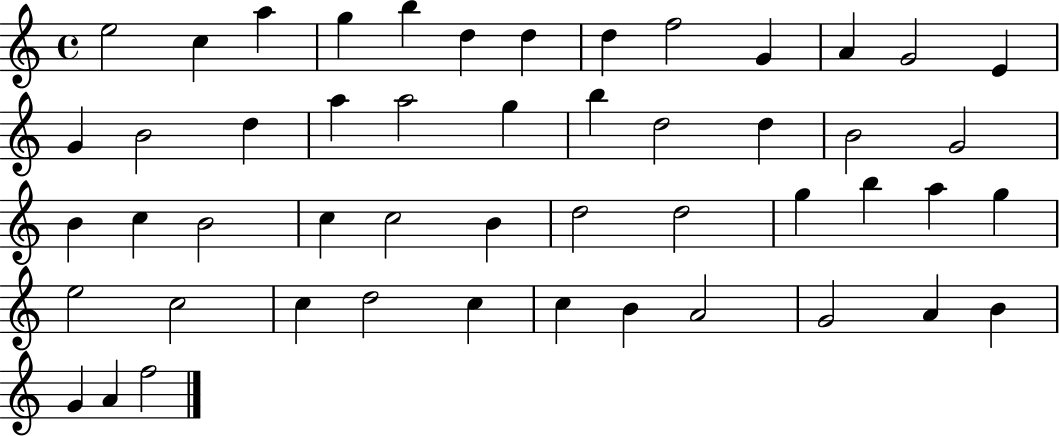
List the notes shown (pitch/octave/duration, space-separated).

E5/h C5/q A5/q G5/q B5/q D5/q D5/q D5/q F5/h G4/q A4/q G4/h E4/q G4/q B4/h D5/q A5/q A5/h G5/q B5/q D5/h D5/q B4/h G4/h B4/q C5/q B4/h C5/q C5/h B4/q D5/h D5/h G5/q B5/q A5/q G5/q E5/h C5/h C5/q D5/h C5/q C5/q B4/q A4/h G4/h A4/q B4/q G4/q A4/q F5/h